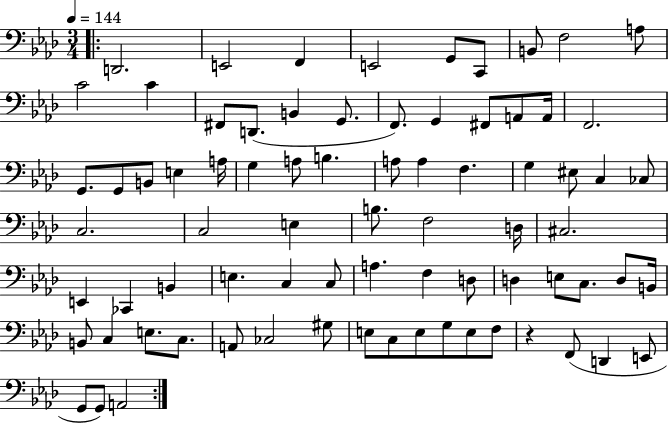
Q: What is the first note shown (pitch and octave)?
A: D2